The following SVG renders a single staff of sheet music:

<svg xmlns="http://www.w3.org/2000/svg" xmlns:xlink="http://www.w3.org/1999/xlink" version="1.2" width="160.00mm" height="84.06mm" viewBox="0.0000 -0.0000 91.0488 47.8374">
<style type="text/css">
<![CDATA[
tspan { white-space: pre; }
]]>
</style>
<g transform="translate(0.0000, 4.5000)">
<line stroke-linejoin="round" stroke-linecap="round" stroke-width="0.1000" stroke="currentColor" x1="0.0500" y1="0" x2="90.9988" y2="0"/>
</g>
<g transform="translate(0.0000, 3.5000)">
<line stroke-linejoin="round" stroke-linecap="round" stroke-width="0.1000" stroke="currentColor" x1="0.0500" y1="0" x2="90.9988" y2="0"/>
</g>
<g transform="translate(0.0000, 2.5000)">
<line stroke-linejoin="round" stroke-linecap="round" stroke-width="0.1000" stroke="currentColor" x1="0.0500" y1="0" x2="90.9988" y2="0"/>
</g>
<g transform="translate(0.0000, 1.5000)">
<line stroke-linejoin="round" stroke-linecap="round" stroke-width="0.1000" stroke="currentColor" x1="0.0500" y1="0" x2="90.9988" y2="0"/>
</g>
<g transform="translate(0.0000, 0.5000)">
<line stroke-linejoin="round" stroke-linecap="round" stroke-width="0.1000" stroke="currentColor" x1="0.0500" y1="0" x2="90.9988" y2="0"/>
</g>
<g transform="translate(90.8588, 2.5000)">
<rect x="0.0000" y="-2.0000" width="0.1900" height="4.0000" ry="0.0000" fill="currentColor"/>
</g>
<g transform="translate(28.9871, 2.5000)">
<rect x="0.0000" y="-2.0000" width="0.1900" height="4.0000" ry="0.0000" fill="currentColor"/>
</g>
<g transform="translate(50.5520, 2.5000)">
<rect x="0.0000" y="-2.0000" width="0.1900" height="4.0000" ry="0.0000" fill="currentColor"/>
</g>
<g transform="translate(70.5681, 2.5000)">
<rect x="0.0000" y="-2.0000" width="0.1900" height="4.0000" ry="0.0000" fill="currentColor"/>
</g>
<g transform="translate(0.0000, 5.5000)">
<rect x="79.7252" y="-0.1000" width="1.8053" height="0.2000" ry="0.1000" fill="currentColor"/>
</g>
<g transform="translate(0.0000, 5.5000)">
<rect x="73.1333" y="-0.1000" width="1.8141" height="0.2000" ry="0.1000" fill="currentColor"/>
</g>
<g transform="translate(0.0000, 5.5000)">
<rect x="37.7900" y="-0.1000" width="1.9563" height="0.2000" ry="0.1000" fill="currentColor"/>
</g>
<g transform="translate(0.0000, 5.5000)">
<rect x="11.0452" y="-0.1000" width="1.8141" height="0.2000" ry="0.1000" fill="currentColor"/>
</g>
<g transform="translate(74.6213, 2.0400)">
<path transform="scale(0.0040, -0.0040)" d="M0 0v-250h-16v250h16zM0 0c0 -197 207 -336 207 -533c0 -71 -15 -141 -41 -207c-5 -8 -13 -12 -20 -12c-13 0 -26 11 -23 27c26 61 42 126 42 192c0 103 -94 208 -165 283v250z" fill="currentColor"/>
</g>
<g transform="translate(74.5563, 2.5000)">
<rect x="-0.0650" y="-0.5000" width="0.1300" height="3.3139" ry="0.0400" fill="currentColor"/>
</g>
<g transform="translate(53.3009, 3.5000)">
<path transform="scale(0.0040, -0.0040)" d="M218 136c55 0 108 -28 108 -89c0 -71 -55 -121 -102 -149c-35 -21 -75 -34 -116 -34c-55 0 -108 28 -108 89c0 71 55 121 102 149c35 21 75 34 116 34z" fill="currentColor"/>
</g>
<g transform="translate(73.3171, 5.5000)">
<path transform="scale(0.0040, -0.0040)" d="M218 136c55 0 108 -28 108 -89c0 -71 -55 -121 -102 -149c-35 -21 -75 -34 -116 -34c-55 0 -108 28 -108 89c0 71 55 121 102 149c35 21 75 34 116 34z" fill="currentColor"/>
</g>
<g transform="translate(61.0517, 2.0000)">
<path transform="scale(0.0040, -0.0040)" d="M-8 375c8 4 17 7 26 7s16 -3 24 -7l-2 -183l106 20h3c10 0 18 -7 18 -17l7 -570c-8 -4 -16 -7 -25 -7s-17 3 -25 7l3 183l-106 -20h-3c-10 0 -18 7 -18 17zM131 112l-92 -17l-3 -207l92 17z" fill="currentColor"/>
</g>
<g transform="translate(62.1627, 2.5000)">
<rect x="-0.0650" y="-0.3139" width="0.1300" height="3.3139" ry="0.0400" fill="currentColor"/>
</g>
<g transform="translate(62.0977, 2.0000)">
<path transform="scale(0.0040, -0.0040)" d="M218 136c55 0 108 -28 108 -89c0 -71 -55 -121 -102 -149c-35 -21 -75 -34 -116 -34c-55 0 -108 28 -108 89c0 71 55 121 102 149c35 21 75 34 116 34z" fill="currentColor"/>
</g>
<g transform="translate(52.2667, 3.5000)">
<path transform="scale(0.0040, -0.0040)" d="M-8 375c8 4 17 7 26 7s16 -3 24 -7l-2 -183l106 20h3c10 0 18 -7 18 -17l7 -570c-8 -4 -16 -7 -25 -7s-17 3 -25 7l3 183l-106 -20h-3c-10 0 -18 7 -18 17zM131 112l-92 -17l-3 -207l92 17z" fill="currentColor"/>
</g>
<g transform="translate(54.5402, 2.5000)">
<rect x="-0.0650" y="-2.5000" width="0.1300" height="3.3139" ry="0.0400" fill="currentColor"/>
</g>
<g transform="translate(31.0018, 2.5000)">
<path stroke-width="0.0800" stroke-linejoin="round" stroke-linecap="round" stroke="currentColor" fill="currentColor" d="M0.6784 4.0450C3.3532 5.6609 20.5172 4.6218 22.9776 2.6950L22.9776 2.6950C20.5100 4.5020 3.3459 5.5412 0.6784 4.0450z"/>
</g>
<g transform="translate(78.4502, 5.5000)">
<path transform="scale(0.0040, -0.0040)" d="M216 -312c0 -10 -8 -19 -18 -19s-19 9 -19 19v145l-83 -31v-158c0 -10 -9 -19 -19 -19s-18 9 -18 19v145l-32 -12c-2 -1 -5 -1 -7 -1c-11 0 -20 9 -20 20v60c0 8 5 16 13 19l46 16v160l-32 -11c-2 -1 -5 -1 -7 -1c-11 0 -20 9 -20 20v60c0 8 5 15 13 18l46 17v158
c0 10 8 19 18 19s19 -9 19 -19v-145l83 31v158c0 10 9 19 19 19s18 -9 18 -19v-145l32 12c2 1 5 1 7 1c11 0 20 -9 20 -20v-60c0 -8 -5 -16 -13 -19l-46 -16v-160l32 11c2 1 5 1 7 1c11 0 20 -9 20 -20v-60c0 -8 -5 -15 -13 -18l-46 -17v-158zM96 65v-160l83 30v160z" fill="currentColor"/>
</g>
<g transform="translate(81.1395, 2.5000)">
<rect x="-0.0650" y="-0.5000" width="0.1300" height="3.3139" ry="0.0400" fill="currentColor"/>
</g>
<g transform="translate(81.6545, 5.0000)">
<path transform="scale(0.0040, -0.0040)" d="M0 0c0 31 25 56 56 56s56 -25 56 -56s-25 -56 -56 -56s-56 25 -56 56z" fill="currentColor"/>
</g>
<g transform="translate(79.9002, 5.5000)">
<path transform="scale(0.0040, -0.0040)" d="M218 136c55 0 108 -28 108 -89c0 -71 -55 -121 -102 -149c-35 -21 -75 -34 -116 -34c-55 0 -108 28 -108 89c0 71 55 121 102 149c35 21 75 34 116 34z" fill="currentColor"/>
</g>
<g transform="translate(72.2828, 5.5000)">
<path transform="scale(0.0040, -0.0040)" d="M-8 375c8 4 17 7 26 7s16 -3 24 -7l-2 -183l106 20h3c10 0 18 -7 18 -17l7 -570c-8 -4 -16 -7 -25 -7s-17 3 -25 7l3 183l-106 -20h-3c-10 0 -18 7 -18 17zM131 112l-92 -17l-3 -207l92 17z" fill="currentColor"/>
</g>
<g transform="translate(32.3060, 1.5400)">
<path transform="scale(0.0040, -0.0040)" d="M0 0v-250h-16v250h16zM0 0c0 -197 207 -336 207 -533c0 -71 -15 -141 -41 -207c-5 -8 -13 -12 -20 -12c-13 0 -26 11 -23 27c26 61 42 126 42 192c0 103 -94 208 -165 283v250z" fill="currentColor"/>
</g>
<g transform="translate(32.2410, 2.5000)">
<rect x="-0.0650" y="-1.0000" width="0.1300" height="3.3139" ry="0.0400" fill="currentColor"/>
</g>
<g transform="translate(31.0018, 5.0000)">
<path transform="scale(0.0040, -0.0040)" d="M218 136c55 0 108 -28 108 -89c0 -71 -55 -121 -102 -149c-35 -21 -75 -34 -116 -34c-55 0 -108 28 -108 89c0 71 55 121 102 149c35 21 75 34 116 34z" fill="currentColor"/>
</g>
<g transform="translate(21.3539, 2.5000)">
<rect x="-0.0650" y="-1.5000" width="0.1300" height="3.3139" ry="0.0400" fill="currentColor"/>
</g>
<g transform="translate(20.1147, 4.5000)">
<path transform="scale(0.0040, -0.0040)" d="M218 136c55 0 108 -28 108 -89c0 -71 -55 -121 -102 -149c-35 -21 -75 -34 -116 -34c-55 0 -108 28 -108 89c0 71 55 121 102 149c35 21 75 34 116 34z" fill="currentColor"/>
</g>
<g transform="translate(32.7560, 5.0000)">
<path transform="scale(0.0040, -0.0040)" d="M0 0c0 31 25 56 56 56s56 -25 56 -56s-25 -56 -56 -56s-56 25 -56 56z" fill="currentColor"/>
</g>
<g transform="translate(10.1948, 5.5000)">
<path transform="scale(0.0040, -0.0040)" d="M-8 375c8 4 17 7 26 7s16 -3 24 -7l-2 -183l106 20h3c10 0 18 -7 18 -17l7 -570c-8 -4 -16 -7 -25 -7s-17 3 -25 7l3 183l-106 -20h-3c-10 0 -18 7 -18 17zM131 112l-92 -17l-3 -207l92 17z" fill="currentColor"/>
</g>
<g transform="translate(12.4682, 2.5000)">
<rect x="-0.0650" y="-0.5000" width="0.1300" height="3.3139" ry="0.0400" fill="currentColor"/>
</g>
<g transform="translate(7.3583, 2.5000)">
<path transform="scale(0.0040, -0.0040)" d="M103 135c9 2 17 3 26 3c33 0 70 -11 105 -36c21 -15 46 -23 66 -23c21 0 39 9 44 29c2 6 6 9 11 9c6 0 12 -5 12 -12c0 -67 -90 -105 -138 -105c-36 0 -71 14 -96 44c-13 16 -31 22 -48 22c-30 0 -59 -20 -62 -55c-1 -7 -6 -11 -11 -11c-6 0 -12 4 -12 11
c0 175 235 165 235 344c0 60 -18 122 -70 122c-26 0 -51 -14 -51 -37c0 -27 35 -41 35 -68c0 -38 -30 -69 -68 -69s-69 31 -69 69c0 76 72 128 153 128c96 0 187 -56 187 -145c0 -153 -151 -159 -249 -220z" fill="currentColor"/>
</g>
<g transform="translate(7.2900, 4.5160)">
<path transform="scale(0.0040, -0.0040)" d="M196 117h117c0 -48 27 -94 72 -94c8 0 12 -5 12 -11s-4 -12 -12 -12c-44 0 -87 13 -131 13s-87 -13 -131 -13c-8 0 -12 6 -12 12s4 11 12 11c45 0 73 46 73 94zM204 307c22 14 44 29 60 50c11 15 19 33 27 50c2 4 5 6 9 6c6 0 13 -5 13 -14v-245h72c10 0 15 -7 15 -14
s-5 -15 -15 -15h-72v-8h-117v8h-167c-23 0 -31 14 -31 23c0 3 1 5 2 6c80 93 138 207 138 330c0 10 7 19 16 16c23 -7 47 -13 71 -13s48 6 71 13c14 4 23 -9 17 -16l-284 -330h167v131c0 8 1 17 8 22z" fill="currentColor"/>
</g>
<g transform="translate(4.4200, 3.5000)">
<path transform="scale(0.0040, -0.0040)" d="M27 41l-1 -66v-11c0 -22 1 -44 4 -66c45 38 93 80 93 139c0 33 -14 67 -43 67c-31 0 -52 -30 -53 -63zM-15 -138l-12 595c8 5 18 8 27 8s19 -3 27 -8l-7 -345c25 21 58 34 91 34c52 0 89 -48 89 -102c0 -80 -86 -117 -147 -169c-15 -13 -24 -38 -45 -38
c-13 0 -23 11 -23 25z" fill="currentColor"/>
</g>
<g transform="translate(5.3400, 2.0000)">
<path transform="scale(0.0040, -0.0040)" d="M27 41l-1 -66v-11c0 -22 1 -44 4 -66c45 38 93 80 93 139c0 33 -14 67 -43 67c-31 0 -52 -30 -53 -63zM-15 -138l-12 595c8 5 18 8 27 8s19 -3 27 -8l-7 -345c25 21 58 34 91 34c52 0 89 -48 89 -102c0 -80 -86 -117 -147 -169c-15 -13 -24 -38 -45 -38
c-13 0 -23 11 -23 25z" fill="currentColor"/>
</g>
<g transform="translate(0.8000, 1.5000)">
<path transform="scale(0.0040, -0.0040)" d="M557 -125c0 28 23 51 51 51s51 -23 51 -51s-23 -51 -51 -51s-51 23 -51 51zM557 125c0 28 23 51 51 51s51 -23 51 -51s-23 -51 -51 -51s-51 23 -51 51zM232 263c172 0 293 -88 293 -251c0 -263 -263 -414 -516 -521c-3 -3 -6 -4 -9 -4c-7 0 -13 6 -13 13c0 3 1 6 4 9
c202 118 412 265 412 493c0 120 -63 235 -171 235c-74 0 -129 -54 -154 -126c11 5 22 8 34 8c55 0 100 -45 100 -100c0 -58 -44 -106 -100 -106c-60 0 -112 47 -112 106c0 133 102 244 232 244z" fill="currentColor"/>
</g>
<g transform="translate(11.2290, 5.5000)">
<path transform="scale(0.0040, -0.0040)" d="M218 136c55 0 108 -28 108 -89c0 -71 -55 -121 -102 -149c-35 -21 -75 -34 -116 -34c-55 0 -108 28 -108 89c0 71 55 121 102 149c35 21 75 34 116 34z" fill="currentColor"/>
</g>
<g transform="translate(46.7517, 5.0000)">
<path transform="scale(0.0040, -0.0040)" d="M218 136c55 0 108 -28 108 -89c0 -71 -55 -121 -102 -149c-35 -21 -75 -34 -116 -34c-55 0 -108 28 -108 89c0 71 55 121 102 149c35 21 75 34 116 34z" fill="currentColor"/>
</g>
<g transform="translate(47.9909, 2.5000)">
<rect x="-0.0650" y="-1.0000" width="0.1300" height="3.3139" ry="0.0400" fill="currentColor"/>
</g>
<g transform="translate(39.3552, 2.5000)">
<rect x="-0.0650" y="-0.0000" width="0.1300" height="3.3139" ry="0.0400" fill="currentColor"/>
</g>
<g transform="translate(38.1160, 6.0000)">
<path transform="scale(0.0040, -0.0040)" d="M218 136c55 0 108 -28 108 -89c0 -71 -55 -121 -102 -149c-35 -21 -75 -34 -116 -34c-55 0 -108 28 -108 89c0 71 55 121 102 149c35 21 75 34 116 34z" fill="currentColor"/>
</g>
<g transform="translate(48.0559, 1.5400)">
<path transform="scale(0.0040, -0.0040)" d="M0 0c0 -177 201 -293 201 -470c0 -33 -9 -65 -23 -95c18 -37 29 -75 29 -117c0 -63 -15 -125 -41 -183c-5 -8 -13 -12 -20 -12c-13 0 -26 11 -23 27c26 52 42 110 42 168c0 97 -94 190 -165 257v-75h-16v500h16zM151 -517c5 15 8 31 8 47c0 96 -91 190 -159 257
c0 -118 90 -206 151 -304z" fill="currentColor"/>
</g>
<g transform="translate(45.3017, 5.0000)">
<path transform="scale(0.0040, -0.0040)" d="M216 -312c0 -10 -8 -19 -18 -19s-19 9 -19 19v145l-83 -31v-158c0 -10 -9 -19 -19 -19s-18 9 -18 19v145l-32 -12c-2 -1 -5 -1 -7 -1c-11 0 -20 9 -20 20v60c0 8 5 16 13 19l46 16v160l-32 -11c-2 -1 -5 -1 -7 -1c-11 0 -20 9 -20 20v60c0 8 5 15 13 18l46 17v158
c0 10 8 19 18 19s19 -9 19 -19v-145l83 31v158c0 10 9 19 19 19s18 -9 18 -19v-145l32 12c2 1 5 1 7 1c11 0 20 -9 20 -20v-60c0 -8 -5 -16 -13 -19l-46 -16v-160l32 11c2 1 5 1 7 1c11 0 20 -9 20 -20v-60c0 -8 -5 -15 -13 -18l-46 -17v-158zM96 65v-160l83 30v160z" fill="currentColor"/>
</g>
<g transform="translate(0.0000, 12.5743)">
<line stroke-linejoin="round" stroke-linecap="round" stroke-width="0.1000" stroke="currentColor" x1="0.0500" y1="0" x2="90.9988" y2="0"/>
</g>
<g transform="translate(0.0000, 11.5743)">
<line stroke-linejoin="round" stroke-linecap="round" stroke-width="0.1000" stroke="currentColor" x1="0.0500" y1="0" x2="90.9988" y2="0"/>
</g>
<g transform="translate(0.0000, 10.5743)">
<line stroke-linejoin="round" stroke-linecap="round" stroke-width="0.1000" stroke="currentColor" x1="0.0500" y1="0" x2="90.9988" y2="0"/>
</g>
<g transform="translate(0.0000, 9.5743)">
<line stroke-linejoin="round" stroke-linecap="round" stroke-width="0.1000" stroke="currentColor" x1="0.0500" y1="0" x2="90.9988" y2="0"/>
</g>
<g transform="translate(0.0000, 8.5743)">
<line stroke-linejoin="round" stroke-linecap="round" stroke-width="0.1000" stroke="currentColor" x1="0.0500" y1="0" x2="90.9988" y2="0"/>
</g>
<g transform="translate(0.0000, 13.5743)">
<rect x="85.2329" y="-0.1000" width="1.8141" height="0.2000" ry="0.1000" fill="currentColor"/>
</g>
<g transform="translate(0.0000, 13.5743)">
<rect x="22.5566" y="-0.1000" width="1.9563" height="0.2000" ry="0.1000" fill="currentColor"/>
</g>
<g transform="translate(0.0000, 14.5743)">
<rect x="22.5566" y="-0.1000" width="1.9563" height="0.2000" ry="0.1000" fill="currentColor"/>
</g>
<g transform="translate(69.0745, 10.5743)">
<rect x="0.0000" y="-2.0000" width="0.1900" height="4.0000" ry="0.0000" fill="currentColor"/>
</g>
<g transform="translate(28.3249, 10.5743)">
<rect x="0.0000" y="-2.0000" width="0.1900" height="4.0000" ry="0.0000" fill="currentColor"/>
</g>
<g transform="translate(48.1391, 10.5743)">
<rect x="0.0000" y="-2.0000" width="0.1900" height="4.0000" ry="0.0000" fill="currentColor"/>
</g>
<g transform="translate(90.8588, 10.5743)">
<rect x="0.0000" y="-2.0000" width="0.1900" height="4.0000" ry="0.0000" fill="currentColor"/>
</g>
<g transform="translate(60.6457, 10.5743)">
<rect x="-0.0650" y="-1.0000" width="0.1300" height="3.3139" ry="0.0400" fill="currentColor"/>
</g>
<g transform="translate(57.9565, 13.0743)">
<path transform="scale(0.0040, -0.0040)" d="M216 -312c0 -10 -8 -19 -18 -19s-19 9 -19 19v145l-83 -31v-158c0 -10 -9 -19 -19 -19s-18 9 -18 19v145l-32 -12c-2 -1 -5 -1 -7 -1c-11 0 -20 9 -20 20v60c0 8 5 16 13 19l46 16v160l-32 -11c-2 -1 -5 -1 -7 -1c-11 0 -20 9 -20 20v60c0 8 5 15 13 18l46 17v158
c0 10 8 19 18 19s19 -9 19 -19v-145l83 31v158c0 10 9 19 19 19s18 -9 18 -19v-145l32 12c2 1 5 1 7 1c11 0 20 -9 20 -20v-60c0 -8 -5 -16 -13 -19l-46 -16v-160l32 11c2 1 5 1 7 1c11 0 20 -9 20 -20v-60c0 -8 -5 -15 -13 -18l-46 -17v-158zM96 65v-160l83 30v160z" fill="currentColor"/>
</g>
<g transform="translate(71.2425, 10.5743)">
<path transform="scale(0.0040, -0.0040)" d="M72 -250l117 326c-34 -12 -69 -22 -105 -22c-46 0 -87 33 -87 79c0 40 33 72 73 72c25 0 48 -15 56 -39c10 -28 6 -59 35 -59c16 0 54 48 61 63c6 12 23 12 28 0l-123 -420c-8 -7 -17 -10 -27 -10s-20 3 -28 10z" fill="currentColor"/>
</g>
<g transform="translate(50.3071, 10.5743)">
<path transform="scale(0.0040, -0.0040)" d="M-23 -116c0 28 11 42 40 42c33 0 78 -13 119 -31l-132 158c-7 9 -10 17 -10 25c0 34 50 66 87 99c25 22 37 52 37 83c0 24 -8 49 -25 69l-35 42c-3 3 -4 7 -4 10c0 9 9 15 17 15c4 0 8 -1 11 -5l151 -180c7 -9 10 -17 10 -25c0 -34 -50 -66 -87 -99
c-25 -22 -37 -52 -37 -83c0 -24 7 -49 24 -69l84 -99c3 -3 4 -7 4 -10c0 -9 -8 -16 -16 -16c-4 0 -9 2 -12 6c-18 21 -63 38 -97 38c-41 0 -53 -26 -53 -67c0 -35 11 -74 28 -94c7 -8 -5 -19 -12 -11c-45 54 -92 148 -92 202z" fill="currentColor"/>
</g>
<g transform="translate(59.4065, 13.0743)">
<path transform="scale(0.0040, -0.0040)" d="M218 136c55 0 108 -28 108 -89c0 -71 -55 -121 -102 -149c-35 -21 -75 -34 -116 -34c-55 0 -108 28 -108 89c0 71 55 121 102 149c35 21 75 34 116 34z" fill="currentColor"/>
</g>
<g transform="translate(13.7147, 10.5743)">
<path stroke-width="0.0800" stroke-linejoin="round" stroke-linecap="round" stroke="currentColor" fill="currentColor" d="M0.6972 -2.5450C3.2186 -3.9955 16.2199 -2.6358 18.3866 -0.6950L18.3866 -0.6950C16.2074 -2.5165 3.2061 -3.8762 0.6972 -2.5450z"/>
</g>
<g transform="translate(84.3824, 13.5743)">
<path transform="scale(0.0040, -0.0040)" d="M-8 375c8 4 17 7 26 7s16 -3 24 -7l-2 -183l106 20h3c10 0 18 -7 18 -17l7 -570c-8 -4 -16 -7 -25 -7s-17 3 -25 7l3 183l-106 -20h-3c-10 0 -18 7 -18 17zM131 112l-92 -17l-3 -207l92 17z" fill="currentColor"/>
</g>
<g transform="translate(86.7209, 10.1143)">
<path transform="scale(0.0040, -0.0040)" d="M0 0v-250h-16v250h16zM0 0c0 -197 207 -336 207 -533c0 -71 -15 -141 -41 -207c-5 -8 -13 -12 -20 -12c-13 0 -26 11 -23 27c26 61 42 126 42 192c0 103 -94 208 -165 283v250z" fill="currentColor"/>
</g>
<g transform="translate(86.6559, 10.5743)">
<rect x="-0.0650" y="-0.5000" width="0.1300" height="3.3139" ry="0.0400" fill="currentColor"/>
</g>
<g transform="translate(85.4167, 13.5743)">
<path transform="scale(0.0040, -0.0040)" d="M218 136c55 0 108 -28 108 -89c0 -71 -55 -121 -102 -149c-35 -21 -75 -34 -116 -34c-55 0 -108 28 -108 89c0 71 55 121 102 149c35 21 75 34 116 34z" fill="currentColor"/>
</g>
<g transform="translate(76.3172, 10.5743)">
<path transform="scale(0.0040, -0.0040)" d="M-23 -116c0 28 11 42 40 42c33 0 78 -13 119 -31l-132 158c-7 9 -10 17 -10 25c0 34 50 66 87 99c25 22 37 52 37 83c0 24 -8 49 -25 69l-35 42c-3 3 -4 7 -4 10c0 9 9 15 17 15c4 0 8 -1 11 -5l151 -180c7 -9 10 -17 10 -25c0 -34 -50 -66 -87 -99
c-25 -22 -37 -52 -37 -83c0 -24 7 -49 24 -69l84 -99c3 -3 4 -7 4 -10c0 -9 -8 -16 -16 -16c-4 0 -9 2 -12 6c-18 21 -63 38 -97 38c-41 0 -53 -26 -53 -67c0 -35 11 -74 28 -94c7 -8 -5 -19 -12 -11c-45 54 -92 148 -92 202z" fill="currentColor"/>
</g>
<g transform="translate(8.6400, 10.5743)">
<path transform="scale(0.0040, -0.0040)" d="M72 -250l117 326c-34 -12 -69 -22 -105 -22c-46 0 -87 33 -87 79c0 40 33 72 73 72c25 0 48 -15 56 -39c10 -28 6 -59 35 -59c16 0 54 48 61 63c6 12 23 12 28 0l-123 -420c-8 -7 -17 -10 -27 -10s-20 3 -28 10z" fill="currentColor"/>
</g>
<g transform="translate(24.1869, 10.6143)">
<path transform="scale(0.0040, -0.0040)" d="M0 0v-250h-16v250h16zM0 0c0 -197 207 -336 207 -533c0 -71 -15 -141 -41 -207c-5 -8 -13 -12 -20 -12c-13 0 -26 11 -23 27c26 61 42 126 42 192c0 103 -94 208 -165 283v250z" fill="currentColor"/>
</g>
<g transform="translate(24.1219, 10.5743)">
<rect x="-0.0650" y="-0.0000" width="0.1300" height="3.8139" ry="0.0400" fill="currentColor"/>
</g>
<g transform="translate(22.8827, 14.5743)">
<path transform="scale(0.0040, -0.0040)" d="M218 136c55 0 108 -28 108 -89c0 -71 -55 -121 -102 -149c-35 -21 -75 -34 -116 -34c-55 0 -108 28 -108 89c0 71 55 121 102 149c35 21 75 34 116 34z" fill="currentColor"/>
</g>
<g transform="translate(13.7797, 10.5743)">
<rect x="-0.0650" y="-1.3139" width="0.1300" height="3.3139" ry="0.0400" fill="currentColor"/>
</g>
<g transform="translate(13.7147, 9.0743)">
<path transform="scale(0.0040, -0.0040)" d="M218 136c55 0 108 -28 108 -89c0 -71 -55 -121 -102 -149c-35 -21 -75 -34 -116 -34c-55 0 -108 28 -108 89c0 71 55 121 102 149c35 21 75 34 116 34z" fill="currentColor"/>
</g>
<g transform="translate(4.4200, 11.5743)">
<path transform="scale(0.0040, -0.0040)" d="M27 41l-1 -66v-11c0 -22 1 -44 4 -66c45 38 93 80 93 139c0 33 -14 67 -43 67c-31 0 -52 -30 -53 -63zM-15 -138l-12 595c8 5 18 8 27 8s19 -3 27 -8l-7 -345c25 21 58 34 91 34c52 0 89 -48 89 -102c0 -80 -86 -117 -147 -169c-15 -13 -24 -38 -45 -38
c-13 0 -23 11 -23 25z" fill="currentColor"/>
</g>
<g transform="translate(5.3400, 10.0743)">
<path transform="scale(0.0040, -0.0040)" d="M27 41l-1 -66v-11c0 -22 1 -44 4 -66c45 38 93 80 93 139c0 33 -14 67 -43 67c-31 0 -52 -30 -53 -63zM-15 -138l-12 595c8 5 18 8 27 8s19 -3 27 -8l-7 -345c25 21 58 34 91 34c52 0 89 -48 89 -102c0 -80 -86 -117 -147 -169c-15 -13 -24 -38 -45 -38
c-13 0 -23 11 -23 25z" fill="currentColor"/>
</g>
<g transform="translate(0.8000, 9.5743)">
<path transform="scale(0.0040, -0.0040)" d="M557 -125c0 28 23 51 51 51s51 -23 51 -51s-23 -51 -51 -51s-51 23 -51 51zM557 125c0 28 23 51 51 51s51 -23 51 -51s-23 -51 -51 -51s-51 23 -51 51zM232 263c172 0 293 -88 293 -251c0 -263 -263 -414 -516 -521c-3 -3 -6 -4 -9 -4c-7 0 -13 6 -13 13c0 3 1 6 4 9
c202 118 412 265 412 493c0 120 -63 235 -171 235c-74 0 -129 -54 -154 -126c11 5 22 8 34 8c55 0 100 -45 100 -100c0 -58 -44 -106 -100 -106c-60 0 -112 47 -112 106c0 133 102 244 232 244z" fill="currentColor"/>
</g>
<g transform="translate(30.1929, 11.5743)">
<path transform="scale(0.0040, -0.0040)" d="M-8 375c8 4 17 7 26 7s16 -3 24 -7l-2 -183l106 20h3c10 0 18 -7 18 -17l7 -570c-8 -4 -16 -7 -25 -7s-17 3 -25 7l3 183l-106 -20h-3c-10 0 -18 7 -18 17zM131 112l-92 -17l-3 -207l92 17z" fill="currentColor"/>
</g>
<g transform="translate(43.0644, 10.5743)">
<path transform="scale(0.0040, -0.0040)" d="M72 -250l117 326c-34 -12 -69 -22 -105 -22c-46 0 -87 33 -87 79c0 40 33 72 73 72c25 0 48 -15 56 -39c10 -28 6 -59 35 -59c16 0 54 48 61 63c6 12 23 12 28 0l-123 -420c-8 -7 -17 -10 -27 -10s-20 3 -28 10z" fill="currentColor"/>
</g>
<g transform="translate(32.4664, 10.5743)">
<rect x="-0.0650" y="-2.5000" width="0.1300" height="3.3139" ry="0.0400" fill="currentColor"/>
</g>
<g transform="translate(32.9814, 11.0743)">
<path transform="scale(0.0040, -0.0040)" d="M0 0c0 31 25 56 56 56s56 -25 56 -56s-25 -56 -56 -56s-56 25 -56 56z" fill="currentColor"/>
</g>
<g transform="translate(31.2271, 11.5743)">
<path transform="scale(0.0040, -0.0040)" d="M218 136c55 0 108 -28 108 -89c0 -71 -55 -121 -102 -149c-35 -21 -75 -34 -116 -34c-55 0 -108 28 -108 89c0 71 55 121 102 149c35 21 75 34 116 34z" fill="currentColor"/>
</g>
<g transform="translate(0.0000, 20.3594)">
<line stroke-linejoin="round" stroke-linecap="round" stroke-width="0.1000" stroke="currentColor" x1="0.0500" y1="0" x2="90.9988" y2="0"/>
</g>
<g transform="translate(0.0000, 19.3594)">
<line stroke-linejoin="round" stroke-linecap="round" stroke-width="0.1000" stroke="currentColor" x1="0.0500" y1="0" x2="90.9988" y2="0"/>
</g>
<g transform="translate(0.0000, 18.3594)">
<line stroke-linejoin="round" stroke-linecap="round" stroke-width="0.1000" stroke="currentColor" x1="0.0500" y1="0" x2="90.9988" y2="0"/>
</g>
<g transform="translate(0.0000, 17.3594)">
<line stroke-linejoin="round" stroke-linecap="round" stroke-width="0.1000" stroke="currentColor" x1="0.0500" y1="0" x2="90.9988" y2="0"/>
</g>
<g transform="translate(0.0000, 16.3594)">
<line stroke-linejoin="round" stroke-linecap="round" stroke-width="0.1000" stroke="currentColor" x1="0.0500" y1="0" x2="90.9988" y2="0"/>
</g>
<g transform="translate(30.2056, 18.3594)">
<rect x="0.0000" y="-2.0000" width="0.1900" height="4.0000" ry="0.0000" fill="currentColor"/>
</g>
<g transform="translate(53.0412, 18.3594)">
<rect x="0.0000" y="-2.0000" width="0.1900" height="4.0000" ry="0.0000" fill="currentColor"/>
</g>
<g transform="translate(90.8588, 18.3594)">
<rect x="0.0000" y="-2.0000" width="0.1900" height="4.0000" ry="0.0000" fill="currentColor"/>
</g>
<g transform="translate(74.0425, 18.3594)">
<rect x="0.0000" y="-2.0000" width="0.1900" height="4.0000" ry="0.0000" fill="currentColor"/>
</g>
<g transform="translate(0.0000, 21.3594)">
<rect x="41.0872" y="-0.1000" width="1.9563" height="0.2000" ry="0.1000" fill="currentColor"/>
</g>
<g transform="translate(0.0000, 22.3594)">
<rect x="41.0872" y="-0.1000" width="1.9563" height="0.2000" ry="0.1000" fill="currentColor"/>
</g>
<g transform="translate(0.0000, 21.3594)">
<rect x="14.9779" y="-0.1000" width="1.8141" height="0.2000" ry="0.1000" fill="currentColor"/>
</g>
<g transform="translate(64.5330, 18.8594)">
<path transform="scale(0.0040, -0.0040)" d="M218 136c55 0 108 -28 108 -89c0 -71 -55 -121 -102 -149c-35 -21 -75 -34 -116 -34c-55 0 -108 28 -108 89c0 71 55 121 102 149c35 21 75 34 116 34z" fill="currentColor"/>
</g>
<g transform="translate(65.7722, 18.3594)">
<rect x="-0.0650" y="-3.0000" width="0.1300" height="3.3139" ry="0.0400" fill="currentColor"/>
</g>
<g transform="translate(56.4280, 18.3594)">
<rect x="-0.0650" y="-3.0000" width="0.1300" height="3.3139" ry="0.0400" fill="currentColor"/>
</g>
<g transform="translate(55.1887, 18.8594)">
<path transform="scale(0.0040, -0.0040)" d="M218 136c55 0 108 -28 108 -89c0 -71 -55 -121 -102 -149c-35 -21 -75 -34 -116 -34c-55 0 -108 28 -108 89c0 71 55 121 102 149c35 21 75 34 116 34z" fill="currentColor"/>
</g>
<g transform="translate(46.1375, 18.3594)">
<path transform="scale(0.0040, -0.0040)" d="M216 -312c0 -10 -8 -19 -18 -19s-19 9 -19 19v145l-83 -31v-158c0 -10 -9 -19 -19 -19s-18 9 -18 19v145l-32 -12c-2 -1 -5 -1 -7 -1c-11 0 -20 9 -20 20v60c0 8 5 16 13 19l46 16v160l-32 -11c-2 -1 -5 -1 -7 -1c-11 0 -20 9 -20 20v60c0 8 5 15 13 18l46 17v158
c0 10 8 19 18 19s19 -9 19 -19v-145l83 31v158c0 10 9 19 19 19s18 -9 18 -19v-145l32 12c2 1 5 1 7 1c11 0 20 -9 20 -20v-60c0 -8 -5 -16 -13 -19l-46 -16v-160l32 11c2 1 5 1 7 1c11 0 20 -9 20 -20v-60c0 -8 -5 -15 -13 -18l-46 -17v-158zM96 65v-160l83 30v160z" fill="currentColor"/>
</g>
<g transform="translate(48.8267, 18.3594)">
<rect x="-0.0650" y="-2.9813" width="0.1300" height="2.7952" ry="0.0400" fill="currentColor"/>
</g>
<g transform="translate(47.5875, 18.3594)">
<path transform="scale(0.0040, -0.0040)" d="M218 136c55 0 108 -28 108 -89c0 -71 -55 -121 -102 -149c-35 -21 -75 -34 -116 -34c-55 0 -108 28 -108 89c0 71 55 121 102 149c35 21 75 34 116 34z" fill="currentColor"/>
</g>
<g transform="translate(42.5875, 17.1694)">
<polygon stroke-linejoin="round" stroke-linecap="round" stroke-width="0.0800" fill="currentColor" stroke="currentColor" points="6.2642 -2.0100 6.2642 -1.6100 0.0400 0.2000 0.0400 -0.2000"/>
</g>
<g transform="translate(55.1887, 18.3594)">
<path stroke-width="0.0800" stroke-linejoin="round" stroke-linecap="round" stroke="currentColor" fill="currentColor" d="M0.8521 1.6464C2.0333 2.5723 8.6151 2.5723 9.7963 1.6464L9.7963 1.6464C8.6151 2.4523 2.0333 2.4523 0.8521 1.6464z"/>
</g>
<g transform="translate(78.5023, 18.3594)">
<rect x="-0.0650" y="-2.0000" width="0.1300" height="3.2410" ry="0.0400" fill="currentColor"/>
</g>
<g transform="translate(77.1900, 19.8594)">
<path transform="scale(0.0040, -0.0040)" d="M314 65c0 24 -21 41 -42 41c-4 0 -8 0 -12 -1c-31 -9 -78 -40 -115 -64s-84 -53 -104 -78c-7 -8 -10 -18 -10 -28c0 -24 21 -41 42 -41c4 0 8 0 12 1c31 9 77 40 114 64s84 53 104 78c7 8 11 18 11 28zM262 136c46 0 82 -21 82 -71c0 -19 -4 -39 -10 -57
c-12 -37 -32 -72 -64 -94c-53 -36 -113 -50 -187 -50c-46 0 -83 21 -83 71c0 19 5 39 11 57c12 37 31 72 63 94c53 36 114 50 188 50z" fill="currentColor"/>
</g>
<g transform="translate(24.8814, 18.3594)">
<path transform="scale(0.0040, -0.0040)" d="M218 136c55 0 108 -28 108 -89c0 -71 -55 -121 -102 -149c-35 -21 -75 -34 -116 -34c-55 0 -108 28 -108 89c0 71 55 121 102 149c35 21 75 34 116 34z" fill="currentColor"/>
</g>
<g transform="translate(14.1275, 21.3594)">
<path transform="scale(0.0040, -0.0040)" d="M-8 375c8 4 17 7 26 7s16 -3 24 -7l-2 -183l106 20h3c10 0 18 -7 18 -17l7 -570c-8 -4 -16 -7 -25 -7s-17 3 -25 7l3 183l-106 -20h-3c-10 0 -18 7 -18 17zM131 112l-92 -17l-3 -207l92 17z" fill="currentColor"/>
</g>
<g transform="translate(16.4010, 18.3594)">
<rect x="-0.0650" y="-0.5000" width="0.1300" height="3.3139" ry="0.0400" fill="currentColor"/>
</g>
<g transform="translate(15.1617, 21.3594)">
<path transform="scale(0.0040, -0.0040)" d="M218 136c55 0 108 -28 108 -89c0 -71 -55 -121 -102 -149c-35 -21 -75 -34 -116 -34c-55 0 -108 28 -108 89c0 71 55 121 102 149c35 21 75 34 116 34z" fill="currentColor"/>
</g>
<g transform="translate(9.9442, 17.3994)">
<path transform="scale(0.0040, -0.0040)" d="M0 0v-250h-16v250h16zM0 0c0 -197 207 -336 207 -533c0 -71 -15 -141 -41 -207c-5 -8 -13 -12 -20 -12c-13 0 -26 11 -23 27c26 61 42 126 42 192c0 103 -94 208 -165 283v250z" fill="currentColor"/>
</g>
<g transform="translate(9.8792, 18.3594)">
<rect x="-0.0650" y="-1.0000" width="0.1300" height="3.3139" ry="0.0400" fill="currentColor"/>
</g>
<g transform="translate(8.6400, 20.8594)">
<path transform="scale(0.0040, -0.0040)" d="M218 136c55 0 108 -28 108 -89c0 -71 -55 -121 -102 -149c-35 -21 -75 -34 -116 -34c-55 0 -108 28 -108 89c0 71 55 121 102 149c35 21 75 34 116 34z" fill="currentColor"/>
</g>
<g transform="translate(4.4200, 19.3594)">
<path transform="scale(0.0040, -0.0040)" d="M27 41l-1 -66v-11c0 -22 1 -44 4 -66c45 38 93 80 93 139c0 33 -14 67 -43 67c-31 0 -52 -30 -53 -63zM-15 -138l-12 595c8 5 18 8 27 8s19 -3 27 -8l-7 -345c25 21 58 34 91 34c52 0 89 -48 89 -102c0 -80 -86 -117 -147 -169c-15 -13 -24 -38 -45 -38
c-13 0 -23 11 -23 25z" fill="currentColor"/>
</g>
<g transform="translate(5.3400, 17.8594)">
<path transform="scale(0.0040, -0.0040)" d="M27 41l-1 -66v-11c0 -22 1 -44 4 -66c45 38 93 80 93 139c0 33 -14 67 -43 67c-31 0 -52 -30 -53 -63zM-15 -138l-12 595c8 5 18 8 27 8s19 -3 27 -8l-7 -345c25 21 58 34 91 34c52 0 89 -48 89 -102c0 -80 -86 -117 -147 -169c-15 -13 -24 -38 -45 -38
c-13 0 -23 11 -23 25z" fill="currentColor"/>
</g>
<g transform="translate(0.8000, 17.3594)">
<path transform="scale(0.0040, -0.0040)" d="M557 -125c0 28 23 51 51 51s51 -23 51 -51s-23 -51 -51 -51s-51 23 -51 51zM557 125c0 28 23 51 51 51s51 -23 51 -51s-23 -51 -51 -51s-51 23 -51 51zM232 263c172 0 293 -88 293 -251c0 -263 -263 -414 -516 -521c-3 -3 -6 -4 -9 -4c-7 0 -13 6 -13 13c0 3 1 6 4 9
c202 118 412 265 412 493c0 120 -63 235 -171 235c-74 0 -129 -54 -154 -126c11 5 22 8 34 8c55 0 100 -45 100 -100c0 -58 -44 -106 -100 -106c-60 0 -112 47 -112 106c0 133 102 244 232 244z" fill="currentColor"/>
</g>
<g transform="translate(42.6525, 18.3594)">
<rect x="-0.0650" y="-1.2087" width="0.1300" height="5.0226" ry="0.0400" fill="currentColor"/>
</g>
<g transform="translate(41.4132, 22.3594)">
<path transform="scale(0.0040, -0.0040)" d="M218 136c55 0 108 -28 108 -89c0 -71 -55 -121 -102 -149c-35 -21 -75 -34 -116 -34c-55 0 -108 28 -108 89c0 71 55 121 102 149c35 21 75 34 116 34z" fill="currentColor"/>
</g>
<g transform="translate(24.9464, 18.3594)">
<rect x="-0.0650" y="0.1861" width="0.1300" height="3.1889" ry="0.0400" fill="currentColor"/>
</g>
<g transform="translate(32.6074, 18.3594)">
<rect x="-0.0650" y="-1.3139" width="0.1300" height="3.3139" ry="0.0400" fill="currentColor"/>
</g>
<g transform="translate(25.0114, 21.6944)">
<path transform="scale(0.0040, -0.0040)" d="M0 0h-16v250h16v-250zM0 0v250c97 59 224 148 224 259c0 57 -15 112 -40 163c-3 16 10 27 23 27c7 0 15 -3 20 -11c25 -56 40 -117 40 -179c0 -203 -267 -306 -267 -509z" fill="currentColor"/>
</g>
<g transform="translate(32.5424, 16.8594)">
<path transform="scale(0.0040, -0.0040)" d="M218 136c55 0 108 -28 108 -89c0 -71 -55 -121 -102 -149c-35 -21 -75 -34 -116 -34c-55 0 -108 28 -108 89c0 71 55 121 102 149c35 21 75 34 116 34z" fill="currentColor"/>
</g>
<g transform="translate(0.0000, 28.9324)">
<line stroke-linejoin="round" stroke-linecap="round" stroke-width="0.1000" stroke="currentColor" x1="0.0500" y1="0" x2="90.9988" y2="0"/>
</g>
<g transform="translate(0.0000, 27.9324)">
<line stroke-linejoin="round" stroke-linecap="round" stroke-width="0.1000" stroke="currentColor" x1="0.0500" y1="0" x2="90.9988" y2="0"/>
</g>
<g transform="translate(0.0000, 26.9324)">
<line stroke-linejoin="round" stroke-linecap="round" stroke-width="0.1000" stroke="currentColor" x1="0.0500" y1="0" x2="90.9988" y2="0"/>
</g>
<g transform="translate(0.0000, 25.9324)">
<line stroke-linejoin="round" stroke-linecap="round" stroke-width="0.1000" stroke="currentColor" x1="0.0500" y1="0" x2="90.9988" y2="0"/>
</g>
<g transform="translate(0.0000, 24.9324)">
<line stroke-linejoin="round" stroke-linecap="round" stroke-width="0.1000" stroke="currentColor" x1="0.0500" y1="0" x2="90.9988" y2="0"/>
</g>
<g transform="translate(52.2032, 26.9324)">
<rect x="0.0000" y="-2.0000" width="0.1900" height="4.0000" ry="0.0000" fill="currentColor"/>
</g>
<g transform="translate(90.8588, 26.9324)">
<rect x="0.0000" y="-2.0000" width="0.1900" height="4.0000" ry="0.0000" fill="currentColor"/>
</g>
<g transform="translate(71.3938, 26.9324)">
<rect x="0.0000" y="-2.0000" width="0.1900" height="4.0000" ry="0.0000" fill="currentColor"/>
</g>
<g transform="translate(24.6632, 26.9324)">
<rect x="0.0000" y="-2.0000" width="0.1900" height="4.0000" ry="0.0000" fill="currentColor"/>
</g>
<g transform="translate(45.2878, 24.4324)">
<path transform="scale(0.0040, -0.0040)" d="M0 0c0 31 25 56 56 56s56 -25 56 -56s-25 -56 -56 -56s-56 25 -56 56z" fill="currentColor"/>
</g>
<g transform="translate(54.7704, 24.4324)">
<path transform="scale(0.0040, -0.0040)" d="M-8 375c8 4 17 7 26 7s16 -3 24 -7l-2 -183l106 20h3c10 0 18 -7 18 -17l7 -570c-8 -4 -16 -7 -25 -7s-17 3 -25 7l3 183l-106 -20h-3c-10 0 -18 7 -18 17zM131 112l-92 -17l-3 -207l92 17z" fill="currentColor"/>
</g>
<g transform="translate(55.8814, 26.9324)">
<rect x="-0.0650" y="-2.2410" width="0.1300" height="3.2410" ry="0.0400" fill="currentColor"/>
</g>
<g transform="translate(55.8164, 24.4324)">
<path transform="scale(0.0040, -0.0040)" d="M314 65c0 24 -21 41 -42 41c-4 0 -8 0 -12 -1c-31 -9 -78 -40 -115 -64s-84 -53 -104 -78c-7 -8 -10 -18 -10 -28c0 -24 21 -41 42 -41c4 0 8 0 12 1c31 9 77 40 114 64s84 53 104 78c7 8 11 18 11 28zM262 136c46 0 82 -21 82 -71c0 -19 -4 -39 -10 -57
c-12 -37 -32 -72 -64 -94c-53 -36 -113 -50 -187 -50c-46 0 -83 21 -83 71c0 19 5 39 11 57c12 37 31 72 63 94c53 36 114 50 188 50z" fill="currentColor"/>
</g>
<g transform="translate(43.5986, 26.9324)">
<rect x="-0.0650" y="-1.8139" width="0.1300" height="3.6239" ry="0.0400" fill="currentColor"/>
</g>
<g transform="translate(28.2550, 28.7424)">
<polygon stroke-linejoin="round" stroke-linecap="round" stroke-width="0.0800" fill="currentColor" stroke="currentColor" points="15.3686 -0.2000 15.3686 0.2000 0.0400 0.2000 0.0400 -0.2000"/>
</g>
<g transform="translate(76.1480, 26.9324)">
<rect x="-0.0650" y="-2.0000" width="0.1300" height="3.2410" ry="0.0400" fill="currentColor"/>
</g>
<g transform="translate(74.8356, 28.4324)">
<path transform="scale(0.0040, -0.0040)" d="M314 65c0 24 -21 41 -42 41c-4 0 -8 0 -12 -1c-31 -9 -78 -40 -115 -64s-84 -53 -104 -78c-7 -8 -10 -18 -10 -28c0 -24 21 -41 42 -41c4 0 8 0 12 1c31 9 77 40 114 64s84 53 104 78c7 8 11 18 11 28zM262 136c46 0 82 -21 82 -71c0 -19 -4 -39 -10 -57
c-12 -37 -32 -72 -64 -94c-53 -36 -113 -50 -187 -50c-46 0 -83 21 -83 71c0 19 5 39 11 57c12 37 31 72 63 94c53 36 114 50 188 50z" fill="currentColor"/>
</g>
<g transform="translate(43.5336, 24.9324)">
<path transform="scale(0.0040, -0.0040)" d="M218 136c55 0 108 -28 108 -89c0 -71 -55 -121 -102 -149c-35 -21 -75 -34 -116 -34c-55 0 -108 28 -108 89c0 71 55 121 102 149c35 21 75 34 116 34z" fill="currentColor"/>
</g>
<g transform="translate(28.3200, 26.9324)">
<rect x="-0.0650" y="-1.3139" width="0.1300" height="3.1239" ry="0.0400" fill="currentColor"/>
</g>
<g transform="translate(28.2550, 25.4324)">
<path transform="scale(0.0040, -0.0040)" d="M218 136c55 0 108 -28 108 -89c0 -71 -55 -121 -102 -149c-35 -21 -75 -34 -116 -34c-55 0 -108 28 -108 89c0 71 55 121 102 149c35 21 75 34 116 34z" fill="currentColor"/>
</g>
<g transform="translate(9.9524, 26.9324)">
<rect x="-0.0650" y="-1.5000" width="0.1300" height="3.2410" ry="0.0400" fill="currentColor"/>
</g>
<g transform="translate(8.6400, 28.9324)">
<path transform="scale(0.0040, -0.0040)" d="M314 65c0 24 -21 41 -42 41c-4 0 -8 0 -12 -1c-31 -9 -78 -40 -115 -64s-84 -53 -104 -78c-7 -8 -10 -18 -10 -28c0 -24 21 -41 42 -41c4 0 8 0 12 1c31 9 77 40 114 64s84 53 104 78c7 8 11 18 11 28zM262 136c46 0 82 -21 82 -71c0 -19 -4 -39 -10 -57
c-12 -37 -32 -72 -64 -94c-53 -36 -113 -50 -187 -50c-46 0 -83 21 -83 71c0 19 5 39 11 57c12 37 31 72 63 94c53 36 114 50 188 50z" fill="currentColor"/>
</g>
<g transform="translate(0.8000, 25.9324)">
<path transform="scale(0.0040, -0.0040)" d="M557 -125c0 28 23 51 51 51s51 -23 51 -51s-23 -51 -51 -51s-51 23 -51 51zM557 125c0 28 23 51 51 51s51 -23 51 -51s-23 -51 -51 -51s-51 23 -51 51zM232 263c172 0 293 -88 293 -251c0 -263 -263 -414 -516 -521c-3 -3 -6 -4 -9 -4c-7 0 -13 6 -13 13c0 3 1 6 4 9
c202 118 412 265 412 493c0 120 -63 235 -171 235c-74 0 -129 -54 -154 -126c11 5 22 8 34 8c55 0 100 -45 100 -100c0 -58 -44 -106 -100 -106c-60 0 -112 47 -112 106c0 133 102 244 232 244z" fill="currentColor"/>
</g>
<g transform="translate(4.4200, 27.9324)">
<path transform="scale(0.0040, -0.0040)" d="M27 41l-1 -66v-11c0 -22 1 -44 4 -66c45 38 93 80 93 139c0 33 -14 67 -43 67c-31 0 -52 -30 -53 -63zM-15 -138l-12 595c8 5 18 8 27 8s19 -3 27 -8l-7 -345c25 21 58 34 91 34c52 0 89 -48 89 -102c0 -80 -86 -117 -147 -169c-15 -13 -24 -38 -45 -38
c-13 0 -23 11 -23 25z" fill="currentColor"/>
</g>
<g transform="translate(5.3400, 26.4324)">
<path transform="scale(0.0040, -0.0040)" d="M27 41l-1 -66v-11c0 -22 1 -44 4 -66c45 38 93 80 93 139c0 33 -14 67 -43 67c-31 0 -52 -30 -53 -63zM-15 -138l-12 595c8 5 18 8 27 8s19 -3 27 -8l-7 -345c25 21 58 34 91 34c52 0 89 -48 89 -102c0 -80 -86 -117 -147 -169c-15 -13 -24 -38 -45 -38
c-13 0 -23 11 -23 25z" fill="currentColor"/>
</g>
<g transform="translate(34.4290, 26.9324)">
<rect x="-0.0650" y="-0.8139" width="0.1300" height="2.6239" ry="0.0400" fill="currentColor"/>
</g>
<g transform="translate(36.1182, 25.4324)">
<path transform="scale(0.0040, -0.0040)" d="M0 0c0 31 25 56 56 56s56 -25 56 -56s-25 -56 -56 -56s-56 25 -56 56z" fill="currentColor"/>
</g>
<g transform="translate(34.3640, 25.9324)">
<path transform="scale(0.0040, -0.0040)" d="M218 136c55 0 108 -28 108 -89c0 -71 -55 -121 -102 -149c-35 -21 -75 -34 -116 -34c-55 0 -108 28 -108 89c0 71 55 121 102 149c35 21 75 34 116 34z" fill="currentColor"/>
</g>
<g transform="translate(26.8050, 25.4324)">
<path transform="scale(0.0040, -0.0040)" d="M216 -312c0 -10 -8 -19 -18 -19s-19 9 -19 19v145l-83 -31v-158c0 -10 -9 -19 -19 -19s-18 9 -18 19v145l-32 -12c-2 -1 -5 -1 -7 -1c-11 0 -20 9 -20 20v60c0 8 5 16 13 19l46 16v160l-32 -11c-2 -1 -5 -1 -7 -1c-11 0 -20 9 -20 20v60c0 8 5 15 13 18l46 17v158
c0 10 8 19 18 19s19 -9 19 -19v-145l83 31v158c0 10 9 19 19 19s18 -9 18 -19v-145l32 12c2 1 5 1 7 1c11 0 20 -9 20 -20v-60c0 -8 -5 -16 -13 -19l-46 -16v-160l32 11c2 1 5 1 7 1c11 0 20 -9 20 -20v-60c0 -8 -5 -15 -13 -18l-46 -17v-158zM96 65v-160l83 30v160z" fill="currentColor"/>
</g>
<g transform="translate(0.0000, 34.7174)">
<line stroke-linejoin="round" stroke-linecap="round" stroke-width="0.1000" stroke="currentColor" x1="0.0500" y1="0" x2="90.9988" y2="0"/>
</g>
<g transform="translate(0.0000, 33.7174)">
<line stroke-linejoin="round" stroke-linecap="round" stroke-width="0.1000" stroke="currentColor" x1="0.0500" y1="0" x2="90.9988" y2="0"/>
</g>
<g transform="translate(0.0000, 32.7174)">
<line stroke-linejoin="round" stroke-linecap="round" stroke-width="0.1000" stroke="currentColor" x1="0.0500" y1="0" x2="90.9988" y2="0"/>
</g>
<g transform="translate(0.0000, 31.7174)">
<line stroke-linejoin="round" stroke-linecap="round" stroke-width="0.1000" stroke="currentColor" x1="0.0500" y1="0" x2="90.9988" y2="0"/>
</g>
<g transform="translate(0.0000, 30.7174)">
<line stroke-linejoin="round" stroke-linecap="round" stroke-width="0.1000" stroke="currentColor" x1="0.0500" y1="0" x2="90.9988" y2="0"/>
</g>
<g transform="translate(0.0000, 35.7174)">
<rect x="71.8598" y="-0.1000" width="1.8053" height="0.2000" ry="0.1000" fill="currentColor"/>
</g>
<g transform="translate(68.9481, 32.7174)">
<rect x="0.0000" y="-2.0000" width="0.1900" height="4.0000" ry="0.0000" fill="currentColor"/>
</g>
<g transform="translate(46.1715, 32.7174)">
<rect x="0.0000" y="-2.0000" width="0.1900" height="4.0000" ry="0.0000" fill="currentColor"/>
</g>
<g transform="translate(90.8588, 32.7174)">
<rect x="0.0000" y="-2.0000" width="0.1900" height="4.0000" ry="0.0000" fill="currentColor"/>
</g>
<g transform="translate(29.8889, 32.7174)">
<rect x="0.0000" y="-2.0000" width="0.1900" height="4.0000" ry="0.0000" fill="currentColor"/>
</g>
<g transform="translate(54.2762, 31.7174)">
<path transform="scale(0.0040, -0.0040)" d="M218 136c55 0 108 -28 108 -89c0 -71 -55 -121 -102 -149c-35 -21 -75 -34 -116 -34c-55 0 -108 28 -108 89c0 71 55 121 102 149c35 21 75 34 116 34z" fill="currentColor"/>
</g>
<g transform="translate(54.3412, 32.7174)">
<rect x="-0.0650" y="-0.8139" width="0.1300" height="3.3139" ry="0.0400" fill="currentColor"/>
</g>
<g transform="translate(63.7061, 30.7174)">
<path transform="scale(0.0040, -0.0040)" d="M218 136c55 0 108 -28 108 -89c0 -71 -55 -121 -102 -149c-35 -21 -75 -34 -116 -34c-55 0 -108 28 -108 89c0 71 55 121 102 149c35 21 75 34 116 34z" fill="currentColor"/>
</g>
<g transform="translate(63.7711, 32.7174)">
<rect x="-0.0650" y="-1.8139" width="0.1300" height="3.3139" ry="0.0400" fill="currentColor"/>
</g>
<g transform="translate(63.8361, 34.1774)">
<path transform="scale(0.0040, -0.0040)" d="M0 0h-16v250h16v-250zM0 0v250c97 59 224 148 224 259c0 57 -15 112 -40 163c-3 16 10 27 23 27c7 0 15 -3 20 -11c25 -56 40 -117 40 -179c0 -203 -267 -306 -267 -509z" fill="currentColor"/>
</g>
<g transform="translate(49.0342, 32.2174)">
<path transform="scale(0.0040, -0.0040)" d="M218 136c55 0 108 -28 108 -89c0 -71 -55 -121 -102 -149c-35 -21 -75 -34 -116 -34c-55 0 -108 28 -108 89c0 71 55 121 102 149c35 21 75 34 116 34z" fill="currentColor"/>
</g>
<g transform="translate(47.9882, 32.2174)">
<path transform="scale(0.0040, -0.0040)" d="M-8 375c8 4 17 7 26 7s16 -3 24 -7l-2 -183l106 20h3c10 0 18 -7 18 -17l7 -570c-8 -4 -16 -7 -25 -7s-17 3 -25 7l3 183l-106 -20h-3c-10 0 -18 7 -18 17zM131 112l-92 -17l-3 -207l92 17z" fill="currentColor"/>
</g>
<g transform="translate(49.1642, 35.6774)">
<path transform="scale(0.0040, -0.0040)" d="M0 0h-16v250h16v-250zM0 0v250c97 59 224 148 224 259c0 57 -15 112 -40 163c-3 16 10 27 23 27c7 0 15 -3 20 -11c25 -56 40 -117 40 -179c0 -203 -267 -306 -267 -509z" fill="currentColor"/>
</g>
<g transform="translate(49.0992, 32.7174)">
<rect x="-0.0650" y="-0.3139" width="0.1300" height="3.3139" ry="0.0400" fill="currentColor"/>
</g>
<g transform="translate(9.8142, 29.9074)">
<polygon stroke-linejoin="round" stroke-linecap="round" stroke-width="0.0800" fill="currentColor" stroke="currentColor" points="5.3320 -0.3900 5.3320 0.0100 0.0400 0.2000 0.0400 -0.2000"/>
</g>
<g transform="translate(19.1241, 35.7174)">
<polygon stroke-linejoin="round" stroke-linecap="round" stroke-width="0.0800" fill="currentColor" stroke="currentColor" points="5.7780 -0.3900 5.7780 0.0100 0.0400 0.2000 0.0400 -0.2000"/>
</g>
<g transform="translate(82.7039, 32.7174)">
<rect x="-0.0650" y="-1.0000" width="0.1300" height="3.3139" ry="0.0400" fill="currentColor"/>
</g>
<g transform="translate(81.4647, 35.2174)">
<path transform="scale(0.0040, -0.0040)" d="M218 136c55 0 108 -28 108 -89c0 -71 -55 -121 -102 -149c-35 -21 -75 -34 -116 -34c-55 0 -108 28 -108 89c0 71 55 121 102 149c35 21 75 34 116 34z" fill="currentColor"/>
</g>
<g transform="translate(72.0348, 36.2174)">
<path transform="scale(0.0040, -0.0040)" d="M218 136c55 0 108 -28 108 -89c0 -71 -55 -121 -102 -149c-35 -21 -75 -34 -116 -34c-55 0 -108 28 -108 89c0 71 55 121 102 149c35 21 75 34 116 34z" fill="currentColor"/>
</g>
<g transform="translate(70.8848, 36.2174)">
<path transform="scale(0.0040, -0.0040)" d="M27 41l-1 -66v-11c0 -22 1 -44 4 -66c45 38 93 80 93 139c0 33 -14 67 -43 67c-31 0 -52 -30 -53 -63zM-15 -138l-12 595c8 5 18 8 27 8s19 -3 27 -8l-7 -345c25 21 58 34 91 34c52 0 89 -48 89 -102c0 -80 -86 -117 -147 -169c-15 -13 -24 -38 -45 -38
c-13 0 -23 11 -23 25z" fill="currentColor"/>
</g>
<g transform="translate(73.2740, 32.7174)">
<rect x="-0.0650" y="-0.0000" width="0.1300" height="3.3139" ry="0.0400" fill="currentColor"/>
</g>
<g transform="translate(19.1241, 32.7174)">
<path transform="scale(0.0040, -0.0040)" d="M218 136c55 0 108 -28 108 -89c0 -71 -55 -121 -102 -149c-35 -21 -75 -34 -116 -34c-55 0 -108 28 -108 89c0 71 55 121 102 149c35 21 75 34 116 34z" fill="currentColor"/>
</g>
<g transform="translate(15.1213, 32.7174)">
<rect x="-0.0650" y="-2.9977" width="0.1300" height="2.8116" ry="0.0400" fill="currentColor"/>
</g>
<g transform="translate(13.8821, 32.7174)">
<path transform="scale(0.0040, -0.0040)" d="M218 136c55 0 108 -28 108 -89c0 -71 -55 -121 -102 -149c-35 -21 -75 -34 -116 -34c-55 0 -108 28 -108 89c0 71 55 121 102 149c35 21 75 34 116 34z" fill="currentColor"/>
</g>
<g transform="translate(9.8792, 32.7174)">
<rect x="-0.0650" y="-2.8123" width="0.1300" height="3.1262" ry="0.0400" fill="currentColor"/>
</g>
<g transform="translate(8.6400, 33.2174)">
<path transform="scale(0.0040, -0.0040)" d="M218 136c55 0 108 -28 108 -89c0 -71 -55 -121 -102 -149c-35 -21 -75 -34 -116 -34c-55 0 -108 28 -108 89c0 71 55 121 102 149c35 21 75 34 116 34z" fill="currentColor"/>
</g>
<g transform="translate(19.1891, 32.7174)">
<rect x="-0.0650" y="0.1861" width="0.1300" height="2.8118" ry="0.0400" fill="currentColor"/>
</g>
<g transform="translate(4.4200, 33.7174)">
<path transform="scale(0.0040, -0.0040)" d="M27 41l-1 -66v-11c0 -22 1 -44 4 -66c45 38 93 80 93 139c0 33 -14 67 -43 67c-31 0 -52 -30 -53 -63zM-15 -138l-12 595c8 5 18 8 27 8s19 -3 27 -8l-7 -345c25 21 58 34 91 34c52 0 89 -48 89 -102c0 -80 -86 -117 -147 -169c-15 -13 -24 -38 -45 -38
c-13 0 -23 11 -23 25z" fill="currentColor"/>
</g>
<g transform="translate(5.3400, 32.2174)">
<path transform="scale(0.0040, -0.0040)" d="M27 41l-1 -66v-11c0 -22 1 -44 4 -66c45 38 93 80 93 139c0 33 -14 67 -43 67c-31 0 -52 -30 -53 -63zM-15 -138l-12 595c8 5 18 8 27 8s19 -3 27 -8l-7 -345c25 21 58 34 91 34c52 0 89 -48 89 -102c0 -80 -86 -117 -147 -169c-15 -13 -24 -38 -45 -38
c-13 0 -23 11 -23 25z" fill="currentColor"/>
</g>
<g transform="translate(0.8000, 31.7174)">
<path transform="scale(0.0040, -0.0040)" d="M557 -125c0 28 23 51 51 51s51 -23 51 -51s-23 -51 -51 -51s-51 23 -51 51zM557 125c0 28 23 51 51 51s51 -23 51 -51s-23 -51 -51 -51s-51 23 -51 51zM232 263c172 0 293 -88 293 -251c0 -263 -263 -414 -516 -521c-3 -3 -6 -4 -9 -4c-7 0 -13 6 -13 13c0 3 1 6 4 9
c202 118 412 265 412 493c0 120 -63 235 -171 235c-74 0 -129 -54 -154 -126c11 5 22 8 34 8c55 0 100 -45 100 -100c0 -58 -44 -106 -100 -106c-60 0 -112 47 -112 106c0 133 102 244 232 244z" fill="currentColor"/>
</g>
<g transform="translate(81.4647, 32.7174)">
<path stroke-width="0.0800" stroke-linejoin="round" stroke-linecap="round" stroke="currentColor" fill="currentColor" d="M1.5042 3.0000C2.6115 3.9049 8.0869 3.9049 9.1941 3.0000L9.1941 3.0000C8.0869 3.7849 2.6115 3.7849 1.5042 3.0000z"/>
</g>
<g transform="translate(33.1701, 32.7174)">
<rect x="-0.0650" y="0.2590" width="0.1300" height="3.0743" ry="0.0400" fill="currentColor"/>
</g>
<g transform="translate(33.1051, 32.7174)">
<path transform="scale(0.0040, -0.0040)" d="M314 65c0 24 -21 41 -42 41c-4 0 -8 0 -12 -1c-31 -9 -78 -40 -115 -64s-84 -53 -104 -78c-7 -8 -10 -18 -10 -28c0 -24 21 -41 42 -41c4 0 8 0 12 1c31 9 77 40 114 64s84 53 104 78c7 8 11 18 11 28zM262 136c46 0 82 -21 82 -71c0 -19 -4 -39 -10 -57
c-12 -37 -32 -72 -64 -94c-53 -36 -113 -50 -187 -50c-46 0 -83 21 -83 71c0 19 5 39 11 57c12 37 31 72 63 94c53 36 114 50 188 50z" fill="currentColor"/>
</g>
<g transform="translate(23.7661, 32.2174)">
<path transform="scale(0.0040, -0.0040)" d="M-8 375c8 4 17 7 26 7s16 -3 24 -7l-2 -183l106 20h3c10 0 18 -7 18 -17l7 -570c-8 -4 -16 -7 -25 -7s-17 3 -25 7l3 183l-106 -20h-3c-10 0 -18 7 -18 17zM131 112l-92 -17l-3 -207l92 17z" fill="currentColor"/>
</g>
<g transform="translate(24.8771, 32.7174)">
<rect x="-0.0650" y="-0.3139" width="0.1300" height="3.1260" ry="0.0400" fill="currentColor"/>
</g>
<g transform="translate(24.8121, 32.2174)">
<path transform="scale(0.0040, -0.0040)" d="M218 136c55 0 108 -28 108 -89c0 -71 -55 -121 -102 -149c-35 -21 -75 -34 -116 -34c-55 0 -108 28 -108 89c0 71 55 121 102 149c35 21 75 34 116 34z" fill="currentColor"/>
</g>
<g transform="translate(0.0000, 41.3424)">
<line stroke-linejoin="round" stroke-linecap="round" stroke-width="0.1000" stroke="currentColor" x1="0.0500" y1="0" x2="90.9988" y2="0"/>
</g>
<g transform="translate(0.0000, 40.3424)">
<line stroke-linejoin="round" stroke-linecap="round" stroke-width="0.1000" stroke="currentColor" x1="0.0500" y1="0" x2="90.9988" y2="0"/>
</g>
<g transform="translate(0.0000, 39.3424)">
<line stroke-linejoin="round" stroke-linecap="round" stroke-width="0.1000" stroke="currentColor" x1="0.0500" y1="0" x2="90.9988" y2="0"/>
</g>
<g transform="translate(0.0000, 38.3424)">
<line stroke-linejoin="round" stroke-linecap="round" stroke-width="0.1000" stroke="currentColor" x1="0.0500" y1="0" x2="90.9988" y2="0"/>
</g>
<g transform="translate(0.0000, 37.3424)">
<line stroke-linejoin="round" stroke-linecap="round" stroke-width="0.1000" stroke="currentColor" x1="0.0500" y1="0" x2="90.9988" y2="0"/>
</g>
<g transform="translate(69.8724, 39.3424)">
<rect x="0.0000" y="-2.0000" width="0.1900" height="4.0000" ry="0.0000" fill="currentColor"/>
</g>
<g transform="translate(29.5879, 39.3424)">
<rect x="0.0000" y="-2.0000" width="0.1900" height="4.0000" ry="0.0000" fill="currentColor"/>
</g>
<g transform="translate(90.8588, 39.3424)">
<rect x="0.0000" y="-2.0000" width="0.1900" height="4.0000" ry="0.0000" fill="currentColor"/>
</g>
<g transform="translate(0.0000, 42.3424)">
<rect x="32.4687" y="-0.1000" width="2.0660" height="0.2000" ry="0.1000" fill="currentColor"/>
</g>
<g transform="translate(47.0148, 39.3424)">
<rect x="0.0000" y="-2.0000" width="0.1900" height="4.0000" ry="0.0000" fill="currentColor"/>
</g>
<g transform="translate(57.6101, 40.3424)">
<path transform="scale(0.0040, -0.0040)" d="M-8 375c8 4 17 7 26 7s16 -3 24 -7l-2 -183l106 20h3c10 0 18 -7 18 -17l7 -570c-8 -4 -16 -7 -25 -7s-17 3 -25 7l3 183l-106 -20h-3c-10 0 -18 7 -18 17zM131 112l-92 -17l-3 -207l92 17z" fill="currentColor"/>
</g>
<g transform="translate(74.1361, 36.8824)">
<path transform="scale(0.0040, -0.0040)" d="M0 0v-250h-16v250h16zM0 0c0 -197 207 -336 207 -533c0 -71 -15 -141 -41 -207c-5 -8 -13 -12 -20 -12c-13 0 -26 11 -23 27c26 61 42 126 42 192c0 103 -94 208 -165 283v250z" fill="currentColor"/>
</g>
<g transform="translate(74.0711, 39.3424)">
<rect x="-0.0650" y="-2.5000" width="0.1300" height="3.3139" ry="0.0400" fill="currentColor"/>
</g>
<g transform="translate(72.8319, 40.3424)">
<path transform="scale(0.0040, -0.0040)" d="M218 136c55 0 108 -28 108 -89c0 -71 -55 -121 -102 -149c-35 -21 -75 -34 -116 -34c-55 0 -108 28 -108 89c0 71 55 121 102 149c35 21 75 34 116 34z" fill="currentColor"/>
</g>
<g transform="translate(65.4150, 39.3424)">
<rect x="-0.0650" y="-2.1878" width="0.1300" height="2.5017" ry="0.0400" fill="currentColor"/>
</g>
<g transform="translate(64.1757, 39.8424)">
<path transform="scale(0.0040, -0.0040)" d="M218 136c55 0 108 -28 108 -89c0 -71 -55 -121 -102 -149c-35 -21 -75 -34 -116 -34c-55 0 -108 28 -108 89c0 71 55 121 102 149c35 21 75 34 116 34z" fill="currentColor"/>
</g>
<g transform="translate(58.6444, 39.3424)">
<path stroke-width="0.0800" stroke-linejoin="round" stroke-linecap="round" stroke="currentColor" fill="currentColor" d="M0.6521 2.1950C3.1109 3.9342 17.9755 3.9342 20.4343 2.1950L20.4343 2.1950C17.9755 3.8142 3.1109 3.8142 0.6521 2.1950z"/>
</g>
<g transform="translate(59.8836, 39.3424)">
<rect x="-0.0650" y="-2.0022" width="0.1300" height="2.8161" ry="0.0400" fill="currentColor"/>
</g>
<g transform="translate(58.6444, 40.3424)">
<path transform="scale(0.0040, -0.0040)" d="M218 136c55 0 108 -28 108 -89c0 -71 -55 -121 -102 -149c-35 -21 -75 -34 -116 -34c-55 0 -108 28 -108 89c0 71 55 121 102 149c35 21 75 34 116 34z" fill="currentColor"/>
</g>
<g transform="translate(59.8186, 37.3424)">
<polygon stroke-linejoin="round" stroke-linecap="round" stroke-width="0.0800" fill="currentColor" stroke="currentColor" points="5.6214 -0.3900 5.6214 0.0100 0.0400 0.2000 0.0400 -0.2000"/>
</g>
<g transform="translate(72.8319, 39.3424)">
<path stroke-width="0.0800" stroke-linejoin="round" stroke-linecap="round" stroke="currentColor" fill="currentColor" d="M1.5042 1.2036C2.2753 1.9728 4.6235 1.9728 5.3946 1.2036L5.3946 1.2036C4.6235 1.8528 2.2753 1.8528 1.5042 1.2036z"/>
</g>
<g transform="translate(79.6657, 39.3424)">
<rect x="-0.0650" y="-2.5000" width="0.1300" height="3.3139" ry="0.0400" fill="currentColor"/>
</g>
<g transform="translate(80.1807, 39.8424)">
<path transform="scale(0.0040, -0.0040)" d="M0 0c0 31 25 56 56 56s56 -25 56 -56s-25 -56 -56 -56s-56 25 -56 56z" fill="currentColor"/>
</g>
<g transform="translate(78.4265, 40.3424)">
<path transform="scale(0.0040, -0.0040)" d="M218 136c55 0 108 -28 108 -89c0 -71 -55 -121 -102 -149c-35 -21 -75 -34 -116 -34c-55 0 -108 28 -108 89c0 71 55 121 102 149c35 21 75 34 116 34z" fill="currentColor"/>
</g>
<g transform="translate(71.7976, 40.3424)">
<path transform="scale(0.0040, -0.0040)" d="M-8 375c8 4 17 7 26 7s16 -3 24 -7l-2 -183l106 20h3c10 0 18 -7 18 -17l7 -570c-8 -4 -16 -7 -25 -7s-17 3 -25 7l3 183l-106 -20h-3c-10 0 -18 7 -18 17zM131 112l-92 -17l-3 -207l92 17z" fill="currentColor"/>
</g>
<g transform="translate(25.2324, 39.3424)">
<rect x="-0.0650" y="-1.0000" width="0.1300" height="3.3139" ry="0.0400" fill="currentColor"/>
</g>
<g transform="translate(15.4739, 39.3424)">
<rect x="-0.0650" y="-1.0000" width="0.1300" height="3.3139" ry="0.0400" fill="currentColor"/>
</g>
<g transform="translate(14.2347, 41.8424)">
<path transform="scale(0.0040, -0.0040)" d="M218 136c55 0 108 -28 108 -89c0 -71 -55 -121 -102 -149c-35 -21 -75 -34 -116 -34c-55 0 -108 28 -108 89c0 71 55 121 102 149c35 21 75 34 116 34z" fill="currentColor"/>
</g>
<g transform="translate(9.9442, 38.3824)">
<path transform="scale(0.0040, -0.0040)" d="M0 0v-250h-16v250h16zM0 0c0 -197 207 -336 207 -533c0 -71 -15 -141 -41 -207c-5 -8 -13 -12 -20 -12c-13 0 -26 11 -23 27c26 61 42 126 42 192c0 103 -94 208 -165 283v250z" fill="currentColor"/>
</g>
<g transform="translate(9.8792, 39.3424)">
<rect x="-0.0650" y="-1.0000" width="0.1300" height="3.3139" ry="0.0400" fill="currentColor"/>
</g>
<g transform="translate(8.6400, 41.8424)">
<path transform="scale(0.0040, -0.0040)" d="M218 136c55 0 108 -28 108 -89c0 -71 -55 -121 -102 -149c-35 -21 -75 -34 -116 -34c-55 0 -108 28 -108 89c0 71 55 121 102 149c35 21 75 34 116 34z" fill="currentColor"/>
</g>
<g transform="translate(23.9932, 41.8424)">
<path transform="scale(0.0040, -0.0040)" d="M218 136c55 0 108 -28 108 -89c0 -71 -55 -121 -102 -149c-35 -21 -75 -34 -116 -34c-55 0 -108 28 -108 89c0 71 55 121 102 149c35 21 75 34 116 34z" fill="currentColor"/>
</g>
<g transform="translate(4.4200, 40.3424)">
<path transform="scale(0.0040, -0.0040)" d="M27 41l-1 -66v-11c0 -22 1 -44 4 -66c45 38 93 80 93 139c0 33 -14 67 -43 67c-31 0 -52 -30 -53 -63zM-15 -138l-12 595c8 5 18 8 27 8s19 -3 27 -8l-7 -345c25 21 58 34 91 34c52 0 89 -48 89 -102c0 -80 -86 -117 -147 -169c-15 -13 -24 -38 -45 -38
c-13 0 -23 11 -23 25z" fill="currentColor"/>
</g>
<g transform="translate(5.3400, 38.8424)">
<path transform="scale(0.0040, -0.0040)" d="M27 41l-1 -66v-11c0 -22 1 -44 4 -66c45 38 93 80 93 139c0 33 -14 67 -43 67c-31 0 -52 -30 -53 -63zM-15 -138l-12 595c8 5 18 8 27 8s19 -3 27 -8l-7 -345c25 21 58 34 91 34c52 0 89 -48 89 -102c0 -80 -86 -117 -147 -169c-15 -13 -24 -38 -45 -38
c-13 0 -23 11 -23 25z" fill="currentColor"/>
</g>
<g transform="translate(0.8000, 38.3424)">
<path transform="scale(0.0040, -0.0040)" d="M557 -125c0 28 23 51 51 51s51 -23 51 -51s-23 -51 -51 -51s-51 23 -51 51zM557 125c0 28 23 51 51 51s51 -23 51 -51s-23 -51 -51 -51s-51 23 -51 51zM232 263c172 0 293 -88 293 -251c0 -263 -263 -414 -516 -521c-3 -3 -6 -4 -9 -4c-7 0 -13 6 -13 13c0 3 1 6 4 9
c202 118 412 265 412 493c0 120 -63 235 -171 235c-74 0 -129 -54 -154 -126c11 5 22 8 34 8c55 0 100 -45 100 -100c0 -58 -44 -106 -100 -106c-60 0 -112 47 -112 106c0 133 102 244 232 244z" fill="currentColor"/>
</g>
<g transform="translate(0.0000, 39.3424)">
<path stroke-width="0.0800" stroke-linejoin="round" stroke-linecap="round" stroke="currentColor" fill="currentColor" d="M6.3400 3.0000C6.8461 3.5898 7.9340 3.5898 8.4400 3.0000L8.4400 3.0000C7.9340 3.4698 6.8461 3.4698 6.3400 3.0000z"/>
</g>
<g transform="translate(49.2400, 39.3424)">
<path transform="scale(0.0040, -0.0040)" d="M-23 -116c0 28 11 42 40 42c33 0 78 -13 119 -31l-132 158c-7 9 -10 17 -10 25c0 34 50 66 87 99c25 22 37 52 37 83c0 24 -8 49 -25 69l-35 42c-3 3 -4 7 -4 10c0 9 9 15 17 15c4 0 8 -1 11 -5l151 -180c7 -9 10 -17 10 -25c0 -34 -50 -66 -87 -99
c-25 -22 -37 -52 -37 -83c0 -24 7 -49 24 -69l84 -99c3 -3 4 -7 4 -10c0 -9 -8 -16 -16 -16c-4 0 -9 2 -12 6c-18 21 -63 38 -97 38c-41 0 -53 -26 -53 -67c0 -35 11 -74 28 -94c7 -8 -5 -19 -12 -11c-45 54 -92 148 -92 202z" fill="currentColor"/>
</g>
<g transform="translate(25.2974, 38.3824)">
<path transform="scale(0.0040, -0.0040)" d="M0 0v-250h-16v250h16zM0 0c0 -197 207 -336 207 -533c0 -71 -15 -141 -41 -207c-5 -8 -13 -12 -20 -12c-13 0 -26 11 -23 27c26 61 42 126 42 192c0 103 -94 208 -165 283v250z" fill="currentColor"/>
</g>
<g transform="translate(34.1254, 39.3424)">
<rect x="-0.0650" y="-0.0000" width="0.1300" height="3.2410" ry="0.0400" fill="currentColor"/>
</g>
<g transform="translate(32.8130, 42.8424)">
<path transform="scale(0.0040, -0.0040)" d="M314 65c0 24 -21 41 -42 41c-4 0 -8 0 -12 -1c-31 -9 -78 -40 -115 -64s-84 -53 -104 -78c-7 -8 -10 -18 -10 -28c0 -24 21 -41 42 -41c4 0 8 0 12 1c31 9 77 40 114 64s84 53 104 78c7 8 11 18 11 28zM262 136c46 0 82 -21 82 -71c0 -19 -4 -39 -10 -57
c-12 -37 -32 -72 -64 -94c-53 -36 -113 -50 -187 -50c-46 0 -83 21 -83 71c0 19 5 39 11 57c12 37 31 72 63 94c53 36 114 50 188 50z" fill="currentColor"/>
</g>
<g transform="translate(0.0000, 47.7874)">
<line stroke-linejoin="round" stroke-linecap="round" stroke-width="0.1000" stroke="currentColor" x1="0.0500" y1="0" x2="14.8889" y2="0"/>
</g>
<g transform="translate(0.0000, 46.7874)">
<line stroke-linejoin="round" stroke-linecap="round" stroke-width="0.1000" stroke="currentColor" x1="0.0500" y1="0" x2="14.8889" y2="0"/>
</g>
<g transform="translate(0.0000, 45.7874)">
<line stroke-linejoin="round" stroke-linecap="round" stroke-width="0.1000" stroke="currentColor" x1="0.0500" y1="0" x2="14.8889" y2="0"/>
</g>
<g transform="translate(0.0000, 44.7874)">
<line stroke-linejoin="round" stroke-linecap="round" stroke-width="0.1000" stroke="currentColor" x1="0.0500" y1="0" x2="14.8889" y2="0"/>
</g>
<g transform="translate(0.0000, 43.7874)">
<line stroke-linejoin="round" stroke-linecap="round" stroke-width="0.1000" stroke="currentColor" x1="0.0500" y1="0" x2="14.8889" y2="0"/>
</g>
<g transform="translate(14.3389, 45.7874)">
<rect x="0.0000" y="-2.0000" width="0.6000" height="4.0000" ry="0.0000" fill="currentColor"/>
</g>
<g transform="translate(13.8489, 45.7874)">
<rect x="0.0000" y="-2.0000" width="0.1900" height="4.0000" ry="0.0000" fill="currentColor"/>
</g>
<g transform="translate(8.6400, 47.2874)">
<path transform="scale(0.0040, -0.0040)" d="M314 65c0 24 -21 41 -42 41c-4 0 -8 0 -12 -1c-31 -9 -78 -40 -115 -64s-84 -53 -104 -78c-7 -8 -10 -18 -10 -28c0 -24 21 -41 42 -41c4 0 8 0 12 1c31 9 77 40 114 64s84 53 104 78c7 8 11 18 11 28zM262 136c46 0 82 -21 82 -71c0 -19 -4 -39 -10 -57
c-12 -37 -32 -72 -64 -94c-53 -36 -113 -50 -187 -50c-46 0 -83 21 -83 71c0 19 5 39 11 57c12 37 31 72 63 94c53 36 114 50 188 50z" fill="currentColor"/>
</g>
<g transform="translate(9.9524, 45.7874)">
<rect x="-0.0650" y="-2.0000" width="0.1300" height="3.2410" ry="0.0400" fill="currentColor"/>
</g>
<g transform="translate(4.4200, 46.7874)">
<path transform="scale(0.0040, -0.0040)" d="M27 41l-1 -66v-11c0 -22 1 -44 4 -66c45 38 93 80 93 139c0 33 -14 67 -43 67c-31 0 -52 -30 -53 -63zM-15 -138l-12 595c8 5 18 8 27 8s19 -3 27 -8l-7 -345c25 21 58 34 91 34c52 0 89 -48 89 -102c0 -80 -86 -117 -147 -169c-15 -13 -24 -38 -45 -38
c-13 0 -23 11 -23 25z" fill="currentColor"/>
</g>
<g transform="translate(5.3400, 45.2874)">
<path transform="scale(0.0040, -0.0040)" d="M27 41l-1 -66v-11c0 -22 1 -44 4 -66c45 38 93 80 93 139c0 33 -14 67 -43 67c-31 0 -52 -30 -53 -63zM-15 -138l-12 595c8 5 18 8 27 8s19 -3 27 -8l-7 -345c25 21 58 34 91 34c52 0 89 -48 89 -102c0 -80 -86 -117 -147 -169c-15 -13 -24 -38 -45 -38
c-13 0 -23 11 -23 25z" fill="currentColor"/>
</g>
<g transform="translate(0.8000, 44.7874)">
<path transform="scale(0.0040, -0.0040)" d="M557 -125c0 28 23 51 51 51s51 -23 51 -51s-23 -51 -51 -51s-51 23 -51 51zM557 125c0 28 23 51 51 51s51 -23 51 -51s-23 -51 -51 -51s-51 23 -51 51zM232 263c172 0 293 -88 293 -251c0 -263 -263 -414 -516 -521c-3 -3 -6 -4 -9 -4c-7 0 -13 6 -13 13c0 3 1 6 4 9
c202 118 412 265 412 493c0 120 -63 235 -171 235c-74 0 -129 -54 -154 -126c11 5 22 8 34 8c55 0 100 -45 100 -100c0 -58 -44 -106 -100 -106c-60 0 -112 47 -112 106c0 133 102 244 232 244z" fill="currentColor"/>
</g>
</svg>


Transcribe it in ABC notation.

X:1
T:
M:2/4
L:1/8
K:Bb clef=bass
=E,,2 G,,2 | (F,,3/2 D,,2 ^F,,/2 | =B,,2) =E,2 | =E,, ^E,,3 |
z (G,2 C,, | =B,,3) z | z2 ^F,,2 | z z2 =E,, |
F,, =E,,2 D, | G,2 C,, ^D, | C,2- C,2 | A,,4 |
G,,4 | ^G, F,3/2 A,3/2 | =B,4 | A,,4 |
C, D, D, =E, | D,4 | =E, F,2 A, | _D,,2 F,,2- |
F,, F,,2 F,, | D,,4 | z2 (=B,, C, | =B,,- =B,,3) |
A,,4 |]